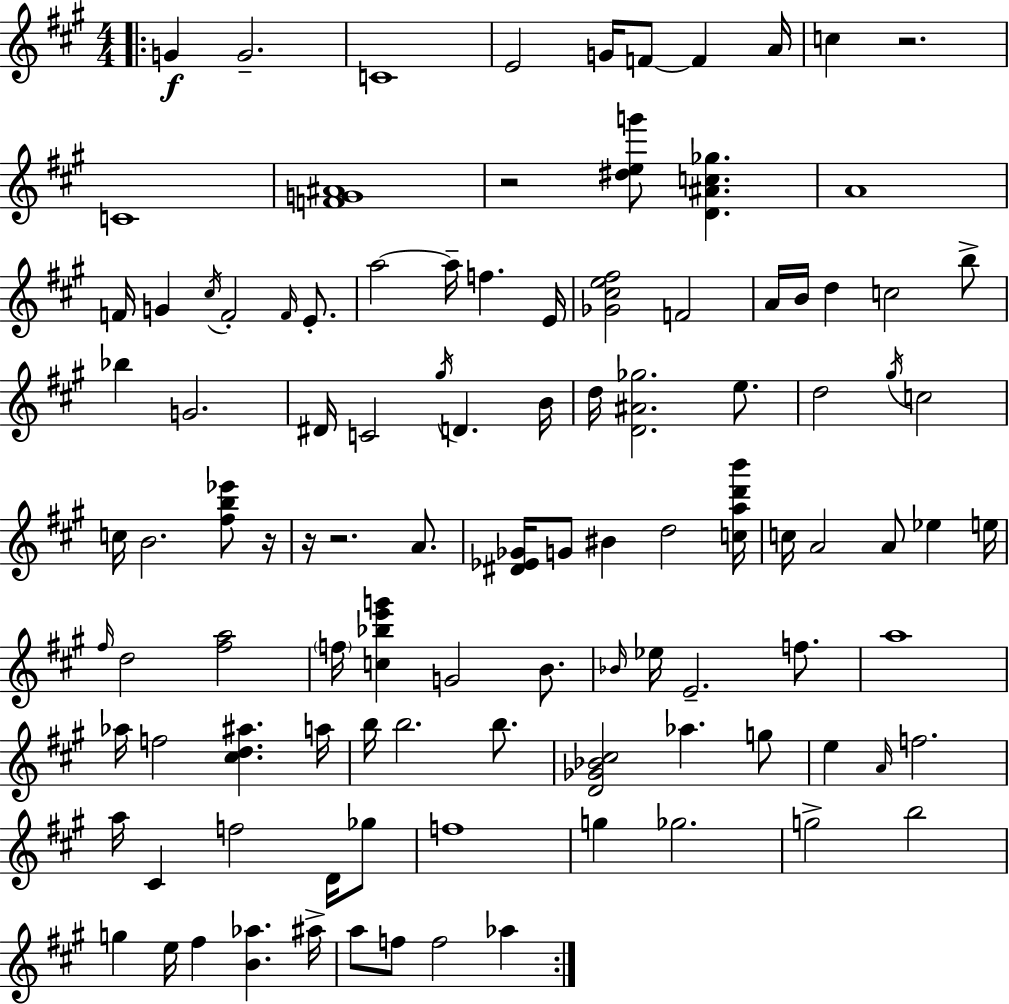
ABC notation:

X:1
T:
M:4/4
L:1/8
K:A
|: !f!=G2 !tenuto!=G6 | =C8 | E4 =G/2 =F- =F2 A/2 | =c2 z6 |
=C8 | [=F=G^A]8 | z4 [^de=g'] [=D^A=c_g]3 | A8 |
=F/2 =G2 {/c/2} .=F4 {=F/2} .E3/2 | a4- !tenuto!a/2 =f3 E/2 | [_Gcef]4 =F4 | A/2 B/2 d2 =c4 !accent!b |
_b2 =G6 | ^D/2 =C4 {/g/2} =D3 B/2 | d/2 [D^A_g]6 e3/2 | d4 {/g/2} =c4 |
=c/2 B6 [fb_e'] z/2 | z/2 z6 A3/2 | [^D_E_G]/2 =G ^B2 =d4 [=ca=d'=b']/2 | =c/2 A4 A _e2 =e/2 |
{f/2} d4 [fa]4 | =f/2 [=c_be'=g']2 =G4 =B3/2 | {_B/2} _e/2 !tenuto!=E6 =f3/2 | a8 |
_a/2 =f4 [cd^a]3 =a/2 | b/2 b6 b3/2 | [D_G_Bc]4 _a3 =g | e2 {A/2} =f6 |
a/2 C2 =f4 D/2 _g | =f8 | =g2 _g6 | !accent!=g4 b4 |
=g2 e/2 f2 [B_a]3 !accent!^a/2 | a =f =f4 _a2 :|